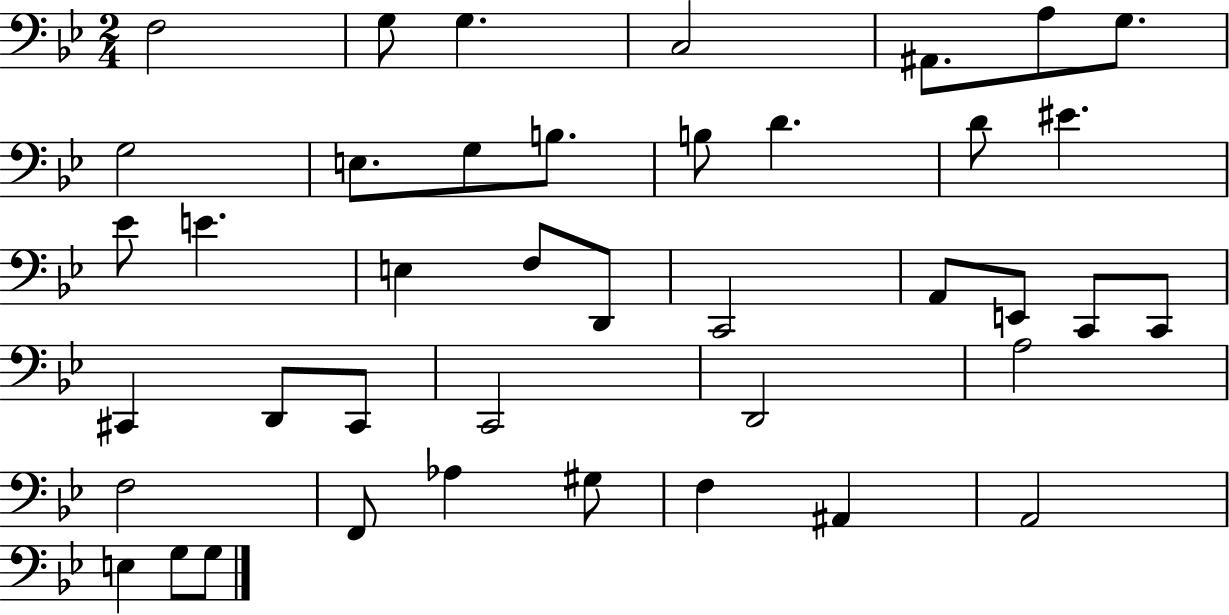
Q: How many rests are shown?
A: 0